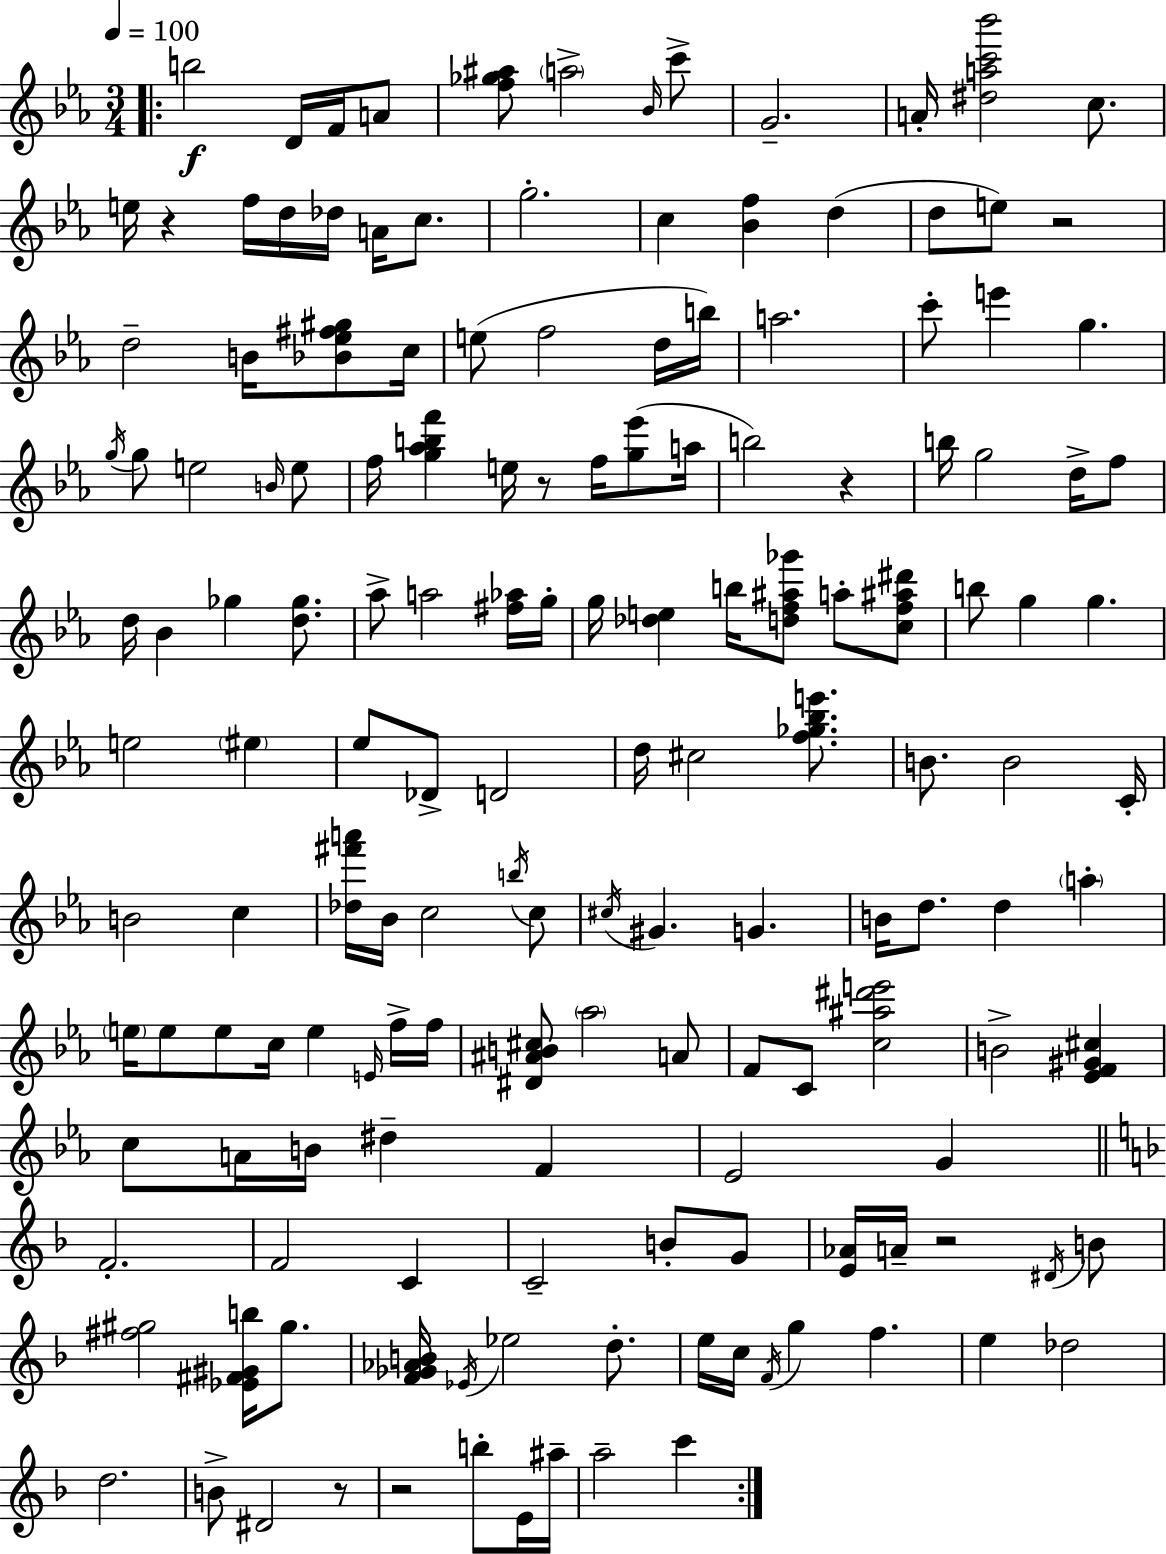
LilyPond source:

{
  \clef treble
  \numericTimeSignature
  \time 3/4
  \key ees \major
  \tempo 4 = 100
  \repeat volta 2 { \bar ".|:" b''2\f d'16 f'16 a'8 | <f'' ges'' ais''>8 \parenthesize a''2-> \grace { bes'16 } c'''8-> | g'2.-- | a'16-. <dis'' a'' c''' bes'''>2 c''8. | \break e''16 r4 f''16 d''16 des''16 a'16 c''8. | g''2.-. | c''4 <bes' f''>4 d''4( | d''8 e''8) r2 | \break d''2-- b'16 <bes' ees'' fis'' gis''>8 c''16 | e''8( f''2 d''16 b''16) | a''2. | c'''8-. e'''4 g''4. | \break \acciaccatura { g''16 } g''8 e''2 \grace { b'16 } e''8 | f''16 <g'' aes'' b'' f'''>4 e''16 r8 f''16 <g'' ees'''>8( a''16 | b''2) r4 | b''16 g''2 d''16-> f''8 | \break d''16 bes'4 ges''4 <d'' ges''>8. | aes''8-> a''2 <fis'' aes''>16 g''16-. | g''16 <des'' e''>4 b''16 <d'' f'' ais'' ges'''>8 a''8-. <c'' f'' ais'' dis'''>8 | b''8 g''4 g''4. | \break e''2 \parenthesize eis''4 | ees''8 des'8-> d'2 | d''16 cis''2 <f'' ges'' bes'' e'''>8. | b'8. b'2 c'16-. | \break b'2 c''4 | <des'' fis''' a'''>16 bes'16 c''2 \acciaccatura { b''16 } c''8 | \acciaccatura { cis''16 } gis'4. g'4. | b'16 d''8. d''4 \parenthesize a''4-. | \break \parenthesize e''16 e''8 e''8 c''16 e''4 \grace { e'16 } f''16-> f''16 | <dis' ais' b' cis''>8 \parenthesize aes''2 a'8 | f'8 c'8 <c'' ais'' dis''' e'''>2 | b'2-> <ees' f' gis' cis''>4 | \break c''8 a'16 b'16 dis''4-- f'4 | ees'2 g'4 | \bar "||" \break \key f \major f'2.-. | f'2 c'4 | c'2-- b'8-. g'8 | <e' aes'>16 a'16-- r2 \acciaccatura { dis'16 } b'8 | \break <fis'' gis''>2 <ees' fis' gis' b''>16 gis''8. | <f' ges' aes' b'>16 \acciaccatura { ees'16 } ees''2 d''8.-. | e''16 c''16 \acciaccatura { f'16 } g''4 f''4. | e''4 des''2 | \break d''2. | b'8-> dis'2 r8 | r2 b''8-. e'16 ais''16-- | a''2-- c'''4 | \break }
}